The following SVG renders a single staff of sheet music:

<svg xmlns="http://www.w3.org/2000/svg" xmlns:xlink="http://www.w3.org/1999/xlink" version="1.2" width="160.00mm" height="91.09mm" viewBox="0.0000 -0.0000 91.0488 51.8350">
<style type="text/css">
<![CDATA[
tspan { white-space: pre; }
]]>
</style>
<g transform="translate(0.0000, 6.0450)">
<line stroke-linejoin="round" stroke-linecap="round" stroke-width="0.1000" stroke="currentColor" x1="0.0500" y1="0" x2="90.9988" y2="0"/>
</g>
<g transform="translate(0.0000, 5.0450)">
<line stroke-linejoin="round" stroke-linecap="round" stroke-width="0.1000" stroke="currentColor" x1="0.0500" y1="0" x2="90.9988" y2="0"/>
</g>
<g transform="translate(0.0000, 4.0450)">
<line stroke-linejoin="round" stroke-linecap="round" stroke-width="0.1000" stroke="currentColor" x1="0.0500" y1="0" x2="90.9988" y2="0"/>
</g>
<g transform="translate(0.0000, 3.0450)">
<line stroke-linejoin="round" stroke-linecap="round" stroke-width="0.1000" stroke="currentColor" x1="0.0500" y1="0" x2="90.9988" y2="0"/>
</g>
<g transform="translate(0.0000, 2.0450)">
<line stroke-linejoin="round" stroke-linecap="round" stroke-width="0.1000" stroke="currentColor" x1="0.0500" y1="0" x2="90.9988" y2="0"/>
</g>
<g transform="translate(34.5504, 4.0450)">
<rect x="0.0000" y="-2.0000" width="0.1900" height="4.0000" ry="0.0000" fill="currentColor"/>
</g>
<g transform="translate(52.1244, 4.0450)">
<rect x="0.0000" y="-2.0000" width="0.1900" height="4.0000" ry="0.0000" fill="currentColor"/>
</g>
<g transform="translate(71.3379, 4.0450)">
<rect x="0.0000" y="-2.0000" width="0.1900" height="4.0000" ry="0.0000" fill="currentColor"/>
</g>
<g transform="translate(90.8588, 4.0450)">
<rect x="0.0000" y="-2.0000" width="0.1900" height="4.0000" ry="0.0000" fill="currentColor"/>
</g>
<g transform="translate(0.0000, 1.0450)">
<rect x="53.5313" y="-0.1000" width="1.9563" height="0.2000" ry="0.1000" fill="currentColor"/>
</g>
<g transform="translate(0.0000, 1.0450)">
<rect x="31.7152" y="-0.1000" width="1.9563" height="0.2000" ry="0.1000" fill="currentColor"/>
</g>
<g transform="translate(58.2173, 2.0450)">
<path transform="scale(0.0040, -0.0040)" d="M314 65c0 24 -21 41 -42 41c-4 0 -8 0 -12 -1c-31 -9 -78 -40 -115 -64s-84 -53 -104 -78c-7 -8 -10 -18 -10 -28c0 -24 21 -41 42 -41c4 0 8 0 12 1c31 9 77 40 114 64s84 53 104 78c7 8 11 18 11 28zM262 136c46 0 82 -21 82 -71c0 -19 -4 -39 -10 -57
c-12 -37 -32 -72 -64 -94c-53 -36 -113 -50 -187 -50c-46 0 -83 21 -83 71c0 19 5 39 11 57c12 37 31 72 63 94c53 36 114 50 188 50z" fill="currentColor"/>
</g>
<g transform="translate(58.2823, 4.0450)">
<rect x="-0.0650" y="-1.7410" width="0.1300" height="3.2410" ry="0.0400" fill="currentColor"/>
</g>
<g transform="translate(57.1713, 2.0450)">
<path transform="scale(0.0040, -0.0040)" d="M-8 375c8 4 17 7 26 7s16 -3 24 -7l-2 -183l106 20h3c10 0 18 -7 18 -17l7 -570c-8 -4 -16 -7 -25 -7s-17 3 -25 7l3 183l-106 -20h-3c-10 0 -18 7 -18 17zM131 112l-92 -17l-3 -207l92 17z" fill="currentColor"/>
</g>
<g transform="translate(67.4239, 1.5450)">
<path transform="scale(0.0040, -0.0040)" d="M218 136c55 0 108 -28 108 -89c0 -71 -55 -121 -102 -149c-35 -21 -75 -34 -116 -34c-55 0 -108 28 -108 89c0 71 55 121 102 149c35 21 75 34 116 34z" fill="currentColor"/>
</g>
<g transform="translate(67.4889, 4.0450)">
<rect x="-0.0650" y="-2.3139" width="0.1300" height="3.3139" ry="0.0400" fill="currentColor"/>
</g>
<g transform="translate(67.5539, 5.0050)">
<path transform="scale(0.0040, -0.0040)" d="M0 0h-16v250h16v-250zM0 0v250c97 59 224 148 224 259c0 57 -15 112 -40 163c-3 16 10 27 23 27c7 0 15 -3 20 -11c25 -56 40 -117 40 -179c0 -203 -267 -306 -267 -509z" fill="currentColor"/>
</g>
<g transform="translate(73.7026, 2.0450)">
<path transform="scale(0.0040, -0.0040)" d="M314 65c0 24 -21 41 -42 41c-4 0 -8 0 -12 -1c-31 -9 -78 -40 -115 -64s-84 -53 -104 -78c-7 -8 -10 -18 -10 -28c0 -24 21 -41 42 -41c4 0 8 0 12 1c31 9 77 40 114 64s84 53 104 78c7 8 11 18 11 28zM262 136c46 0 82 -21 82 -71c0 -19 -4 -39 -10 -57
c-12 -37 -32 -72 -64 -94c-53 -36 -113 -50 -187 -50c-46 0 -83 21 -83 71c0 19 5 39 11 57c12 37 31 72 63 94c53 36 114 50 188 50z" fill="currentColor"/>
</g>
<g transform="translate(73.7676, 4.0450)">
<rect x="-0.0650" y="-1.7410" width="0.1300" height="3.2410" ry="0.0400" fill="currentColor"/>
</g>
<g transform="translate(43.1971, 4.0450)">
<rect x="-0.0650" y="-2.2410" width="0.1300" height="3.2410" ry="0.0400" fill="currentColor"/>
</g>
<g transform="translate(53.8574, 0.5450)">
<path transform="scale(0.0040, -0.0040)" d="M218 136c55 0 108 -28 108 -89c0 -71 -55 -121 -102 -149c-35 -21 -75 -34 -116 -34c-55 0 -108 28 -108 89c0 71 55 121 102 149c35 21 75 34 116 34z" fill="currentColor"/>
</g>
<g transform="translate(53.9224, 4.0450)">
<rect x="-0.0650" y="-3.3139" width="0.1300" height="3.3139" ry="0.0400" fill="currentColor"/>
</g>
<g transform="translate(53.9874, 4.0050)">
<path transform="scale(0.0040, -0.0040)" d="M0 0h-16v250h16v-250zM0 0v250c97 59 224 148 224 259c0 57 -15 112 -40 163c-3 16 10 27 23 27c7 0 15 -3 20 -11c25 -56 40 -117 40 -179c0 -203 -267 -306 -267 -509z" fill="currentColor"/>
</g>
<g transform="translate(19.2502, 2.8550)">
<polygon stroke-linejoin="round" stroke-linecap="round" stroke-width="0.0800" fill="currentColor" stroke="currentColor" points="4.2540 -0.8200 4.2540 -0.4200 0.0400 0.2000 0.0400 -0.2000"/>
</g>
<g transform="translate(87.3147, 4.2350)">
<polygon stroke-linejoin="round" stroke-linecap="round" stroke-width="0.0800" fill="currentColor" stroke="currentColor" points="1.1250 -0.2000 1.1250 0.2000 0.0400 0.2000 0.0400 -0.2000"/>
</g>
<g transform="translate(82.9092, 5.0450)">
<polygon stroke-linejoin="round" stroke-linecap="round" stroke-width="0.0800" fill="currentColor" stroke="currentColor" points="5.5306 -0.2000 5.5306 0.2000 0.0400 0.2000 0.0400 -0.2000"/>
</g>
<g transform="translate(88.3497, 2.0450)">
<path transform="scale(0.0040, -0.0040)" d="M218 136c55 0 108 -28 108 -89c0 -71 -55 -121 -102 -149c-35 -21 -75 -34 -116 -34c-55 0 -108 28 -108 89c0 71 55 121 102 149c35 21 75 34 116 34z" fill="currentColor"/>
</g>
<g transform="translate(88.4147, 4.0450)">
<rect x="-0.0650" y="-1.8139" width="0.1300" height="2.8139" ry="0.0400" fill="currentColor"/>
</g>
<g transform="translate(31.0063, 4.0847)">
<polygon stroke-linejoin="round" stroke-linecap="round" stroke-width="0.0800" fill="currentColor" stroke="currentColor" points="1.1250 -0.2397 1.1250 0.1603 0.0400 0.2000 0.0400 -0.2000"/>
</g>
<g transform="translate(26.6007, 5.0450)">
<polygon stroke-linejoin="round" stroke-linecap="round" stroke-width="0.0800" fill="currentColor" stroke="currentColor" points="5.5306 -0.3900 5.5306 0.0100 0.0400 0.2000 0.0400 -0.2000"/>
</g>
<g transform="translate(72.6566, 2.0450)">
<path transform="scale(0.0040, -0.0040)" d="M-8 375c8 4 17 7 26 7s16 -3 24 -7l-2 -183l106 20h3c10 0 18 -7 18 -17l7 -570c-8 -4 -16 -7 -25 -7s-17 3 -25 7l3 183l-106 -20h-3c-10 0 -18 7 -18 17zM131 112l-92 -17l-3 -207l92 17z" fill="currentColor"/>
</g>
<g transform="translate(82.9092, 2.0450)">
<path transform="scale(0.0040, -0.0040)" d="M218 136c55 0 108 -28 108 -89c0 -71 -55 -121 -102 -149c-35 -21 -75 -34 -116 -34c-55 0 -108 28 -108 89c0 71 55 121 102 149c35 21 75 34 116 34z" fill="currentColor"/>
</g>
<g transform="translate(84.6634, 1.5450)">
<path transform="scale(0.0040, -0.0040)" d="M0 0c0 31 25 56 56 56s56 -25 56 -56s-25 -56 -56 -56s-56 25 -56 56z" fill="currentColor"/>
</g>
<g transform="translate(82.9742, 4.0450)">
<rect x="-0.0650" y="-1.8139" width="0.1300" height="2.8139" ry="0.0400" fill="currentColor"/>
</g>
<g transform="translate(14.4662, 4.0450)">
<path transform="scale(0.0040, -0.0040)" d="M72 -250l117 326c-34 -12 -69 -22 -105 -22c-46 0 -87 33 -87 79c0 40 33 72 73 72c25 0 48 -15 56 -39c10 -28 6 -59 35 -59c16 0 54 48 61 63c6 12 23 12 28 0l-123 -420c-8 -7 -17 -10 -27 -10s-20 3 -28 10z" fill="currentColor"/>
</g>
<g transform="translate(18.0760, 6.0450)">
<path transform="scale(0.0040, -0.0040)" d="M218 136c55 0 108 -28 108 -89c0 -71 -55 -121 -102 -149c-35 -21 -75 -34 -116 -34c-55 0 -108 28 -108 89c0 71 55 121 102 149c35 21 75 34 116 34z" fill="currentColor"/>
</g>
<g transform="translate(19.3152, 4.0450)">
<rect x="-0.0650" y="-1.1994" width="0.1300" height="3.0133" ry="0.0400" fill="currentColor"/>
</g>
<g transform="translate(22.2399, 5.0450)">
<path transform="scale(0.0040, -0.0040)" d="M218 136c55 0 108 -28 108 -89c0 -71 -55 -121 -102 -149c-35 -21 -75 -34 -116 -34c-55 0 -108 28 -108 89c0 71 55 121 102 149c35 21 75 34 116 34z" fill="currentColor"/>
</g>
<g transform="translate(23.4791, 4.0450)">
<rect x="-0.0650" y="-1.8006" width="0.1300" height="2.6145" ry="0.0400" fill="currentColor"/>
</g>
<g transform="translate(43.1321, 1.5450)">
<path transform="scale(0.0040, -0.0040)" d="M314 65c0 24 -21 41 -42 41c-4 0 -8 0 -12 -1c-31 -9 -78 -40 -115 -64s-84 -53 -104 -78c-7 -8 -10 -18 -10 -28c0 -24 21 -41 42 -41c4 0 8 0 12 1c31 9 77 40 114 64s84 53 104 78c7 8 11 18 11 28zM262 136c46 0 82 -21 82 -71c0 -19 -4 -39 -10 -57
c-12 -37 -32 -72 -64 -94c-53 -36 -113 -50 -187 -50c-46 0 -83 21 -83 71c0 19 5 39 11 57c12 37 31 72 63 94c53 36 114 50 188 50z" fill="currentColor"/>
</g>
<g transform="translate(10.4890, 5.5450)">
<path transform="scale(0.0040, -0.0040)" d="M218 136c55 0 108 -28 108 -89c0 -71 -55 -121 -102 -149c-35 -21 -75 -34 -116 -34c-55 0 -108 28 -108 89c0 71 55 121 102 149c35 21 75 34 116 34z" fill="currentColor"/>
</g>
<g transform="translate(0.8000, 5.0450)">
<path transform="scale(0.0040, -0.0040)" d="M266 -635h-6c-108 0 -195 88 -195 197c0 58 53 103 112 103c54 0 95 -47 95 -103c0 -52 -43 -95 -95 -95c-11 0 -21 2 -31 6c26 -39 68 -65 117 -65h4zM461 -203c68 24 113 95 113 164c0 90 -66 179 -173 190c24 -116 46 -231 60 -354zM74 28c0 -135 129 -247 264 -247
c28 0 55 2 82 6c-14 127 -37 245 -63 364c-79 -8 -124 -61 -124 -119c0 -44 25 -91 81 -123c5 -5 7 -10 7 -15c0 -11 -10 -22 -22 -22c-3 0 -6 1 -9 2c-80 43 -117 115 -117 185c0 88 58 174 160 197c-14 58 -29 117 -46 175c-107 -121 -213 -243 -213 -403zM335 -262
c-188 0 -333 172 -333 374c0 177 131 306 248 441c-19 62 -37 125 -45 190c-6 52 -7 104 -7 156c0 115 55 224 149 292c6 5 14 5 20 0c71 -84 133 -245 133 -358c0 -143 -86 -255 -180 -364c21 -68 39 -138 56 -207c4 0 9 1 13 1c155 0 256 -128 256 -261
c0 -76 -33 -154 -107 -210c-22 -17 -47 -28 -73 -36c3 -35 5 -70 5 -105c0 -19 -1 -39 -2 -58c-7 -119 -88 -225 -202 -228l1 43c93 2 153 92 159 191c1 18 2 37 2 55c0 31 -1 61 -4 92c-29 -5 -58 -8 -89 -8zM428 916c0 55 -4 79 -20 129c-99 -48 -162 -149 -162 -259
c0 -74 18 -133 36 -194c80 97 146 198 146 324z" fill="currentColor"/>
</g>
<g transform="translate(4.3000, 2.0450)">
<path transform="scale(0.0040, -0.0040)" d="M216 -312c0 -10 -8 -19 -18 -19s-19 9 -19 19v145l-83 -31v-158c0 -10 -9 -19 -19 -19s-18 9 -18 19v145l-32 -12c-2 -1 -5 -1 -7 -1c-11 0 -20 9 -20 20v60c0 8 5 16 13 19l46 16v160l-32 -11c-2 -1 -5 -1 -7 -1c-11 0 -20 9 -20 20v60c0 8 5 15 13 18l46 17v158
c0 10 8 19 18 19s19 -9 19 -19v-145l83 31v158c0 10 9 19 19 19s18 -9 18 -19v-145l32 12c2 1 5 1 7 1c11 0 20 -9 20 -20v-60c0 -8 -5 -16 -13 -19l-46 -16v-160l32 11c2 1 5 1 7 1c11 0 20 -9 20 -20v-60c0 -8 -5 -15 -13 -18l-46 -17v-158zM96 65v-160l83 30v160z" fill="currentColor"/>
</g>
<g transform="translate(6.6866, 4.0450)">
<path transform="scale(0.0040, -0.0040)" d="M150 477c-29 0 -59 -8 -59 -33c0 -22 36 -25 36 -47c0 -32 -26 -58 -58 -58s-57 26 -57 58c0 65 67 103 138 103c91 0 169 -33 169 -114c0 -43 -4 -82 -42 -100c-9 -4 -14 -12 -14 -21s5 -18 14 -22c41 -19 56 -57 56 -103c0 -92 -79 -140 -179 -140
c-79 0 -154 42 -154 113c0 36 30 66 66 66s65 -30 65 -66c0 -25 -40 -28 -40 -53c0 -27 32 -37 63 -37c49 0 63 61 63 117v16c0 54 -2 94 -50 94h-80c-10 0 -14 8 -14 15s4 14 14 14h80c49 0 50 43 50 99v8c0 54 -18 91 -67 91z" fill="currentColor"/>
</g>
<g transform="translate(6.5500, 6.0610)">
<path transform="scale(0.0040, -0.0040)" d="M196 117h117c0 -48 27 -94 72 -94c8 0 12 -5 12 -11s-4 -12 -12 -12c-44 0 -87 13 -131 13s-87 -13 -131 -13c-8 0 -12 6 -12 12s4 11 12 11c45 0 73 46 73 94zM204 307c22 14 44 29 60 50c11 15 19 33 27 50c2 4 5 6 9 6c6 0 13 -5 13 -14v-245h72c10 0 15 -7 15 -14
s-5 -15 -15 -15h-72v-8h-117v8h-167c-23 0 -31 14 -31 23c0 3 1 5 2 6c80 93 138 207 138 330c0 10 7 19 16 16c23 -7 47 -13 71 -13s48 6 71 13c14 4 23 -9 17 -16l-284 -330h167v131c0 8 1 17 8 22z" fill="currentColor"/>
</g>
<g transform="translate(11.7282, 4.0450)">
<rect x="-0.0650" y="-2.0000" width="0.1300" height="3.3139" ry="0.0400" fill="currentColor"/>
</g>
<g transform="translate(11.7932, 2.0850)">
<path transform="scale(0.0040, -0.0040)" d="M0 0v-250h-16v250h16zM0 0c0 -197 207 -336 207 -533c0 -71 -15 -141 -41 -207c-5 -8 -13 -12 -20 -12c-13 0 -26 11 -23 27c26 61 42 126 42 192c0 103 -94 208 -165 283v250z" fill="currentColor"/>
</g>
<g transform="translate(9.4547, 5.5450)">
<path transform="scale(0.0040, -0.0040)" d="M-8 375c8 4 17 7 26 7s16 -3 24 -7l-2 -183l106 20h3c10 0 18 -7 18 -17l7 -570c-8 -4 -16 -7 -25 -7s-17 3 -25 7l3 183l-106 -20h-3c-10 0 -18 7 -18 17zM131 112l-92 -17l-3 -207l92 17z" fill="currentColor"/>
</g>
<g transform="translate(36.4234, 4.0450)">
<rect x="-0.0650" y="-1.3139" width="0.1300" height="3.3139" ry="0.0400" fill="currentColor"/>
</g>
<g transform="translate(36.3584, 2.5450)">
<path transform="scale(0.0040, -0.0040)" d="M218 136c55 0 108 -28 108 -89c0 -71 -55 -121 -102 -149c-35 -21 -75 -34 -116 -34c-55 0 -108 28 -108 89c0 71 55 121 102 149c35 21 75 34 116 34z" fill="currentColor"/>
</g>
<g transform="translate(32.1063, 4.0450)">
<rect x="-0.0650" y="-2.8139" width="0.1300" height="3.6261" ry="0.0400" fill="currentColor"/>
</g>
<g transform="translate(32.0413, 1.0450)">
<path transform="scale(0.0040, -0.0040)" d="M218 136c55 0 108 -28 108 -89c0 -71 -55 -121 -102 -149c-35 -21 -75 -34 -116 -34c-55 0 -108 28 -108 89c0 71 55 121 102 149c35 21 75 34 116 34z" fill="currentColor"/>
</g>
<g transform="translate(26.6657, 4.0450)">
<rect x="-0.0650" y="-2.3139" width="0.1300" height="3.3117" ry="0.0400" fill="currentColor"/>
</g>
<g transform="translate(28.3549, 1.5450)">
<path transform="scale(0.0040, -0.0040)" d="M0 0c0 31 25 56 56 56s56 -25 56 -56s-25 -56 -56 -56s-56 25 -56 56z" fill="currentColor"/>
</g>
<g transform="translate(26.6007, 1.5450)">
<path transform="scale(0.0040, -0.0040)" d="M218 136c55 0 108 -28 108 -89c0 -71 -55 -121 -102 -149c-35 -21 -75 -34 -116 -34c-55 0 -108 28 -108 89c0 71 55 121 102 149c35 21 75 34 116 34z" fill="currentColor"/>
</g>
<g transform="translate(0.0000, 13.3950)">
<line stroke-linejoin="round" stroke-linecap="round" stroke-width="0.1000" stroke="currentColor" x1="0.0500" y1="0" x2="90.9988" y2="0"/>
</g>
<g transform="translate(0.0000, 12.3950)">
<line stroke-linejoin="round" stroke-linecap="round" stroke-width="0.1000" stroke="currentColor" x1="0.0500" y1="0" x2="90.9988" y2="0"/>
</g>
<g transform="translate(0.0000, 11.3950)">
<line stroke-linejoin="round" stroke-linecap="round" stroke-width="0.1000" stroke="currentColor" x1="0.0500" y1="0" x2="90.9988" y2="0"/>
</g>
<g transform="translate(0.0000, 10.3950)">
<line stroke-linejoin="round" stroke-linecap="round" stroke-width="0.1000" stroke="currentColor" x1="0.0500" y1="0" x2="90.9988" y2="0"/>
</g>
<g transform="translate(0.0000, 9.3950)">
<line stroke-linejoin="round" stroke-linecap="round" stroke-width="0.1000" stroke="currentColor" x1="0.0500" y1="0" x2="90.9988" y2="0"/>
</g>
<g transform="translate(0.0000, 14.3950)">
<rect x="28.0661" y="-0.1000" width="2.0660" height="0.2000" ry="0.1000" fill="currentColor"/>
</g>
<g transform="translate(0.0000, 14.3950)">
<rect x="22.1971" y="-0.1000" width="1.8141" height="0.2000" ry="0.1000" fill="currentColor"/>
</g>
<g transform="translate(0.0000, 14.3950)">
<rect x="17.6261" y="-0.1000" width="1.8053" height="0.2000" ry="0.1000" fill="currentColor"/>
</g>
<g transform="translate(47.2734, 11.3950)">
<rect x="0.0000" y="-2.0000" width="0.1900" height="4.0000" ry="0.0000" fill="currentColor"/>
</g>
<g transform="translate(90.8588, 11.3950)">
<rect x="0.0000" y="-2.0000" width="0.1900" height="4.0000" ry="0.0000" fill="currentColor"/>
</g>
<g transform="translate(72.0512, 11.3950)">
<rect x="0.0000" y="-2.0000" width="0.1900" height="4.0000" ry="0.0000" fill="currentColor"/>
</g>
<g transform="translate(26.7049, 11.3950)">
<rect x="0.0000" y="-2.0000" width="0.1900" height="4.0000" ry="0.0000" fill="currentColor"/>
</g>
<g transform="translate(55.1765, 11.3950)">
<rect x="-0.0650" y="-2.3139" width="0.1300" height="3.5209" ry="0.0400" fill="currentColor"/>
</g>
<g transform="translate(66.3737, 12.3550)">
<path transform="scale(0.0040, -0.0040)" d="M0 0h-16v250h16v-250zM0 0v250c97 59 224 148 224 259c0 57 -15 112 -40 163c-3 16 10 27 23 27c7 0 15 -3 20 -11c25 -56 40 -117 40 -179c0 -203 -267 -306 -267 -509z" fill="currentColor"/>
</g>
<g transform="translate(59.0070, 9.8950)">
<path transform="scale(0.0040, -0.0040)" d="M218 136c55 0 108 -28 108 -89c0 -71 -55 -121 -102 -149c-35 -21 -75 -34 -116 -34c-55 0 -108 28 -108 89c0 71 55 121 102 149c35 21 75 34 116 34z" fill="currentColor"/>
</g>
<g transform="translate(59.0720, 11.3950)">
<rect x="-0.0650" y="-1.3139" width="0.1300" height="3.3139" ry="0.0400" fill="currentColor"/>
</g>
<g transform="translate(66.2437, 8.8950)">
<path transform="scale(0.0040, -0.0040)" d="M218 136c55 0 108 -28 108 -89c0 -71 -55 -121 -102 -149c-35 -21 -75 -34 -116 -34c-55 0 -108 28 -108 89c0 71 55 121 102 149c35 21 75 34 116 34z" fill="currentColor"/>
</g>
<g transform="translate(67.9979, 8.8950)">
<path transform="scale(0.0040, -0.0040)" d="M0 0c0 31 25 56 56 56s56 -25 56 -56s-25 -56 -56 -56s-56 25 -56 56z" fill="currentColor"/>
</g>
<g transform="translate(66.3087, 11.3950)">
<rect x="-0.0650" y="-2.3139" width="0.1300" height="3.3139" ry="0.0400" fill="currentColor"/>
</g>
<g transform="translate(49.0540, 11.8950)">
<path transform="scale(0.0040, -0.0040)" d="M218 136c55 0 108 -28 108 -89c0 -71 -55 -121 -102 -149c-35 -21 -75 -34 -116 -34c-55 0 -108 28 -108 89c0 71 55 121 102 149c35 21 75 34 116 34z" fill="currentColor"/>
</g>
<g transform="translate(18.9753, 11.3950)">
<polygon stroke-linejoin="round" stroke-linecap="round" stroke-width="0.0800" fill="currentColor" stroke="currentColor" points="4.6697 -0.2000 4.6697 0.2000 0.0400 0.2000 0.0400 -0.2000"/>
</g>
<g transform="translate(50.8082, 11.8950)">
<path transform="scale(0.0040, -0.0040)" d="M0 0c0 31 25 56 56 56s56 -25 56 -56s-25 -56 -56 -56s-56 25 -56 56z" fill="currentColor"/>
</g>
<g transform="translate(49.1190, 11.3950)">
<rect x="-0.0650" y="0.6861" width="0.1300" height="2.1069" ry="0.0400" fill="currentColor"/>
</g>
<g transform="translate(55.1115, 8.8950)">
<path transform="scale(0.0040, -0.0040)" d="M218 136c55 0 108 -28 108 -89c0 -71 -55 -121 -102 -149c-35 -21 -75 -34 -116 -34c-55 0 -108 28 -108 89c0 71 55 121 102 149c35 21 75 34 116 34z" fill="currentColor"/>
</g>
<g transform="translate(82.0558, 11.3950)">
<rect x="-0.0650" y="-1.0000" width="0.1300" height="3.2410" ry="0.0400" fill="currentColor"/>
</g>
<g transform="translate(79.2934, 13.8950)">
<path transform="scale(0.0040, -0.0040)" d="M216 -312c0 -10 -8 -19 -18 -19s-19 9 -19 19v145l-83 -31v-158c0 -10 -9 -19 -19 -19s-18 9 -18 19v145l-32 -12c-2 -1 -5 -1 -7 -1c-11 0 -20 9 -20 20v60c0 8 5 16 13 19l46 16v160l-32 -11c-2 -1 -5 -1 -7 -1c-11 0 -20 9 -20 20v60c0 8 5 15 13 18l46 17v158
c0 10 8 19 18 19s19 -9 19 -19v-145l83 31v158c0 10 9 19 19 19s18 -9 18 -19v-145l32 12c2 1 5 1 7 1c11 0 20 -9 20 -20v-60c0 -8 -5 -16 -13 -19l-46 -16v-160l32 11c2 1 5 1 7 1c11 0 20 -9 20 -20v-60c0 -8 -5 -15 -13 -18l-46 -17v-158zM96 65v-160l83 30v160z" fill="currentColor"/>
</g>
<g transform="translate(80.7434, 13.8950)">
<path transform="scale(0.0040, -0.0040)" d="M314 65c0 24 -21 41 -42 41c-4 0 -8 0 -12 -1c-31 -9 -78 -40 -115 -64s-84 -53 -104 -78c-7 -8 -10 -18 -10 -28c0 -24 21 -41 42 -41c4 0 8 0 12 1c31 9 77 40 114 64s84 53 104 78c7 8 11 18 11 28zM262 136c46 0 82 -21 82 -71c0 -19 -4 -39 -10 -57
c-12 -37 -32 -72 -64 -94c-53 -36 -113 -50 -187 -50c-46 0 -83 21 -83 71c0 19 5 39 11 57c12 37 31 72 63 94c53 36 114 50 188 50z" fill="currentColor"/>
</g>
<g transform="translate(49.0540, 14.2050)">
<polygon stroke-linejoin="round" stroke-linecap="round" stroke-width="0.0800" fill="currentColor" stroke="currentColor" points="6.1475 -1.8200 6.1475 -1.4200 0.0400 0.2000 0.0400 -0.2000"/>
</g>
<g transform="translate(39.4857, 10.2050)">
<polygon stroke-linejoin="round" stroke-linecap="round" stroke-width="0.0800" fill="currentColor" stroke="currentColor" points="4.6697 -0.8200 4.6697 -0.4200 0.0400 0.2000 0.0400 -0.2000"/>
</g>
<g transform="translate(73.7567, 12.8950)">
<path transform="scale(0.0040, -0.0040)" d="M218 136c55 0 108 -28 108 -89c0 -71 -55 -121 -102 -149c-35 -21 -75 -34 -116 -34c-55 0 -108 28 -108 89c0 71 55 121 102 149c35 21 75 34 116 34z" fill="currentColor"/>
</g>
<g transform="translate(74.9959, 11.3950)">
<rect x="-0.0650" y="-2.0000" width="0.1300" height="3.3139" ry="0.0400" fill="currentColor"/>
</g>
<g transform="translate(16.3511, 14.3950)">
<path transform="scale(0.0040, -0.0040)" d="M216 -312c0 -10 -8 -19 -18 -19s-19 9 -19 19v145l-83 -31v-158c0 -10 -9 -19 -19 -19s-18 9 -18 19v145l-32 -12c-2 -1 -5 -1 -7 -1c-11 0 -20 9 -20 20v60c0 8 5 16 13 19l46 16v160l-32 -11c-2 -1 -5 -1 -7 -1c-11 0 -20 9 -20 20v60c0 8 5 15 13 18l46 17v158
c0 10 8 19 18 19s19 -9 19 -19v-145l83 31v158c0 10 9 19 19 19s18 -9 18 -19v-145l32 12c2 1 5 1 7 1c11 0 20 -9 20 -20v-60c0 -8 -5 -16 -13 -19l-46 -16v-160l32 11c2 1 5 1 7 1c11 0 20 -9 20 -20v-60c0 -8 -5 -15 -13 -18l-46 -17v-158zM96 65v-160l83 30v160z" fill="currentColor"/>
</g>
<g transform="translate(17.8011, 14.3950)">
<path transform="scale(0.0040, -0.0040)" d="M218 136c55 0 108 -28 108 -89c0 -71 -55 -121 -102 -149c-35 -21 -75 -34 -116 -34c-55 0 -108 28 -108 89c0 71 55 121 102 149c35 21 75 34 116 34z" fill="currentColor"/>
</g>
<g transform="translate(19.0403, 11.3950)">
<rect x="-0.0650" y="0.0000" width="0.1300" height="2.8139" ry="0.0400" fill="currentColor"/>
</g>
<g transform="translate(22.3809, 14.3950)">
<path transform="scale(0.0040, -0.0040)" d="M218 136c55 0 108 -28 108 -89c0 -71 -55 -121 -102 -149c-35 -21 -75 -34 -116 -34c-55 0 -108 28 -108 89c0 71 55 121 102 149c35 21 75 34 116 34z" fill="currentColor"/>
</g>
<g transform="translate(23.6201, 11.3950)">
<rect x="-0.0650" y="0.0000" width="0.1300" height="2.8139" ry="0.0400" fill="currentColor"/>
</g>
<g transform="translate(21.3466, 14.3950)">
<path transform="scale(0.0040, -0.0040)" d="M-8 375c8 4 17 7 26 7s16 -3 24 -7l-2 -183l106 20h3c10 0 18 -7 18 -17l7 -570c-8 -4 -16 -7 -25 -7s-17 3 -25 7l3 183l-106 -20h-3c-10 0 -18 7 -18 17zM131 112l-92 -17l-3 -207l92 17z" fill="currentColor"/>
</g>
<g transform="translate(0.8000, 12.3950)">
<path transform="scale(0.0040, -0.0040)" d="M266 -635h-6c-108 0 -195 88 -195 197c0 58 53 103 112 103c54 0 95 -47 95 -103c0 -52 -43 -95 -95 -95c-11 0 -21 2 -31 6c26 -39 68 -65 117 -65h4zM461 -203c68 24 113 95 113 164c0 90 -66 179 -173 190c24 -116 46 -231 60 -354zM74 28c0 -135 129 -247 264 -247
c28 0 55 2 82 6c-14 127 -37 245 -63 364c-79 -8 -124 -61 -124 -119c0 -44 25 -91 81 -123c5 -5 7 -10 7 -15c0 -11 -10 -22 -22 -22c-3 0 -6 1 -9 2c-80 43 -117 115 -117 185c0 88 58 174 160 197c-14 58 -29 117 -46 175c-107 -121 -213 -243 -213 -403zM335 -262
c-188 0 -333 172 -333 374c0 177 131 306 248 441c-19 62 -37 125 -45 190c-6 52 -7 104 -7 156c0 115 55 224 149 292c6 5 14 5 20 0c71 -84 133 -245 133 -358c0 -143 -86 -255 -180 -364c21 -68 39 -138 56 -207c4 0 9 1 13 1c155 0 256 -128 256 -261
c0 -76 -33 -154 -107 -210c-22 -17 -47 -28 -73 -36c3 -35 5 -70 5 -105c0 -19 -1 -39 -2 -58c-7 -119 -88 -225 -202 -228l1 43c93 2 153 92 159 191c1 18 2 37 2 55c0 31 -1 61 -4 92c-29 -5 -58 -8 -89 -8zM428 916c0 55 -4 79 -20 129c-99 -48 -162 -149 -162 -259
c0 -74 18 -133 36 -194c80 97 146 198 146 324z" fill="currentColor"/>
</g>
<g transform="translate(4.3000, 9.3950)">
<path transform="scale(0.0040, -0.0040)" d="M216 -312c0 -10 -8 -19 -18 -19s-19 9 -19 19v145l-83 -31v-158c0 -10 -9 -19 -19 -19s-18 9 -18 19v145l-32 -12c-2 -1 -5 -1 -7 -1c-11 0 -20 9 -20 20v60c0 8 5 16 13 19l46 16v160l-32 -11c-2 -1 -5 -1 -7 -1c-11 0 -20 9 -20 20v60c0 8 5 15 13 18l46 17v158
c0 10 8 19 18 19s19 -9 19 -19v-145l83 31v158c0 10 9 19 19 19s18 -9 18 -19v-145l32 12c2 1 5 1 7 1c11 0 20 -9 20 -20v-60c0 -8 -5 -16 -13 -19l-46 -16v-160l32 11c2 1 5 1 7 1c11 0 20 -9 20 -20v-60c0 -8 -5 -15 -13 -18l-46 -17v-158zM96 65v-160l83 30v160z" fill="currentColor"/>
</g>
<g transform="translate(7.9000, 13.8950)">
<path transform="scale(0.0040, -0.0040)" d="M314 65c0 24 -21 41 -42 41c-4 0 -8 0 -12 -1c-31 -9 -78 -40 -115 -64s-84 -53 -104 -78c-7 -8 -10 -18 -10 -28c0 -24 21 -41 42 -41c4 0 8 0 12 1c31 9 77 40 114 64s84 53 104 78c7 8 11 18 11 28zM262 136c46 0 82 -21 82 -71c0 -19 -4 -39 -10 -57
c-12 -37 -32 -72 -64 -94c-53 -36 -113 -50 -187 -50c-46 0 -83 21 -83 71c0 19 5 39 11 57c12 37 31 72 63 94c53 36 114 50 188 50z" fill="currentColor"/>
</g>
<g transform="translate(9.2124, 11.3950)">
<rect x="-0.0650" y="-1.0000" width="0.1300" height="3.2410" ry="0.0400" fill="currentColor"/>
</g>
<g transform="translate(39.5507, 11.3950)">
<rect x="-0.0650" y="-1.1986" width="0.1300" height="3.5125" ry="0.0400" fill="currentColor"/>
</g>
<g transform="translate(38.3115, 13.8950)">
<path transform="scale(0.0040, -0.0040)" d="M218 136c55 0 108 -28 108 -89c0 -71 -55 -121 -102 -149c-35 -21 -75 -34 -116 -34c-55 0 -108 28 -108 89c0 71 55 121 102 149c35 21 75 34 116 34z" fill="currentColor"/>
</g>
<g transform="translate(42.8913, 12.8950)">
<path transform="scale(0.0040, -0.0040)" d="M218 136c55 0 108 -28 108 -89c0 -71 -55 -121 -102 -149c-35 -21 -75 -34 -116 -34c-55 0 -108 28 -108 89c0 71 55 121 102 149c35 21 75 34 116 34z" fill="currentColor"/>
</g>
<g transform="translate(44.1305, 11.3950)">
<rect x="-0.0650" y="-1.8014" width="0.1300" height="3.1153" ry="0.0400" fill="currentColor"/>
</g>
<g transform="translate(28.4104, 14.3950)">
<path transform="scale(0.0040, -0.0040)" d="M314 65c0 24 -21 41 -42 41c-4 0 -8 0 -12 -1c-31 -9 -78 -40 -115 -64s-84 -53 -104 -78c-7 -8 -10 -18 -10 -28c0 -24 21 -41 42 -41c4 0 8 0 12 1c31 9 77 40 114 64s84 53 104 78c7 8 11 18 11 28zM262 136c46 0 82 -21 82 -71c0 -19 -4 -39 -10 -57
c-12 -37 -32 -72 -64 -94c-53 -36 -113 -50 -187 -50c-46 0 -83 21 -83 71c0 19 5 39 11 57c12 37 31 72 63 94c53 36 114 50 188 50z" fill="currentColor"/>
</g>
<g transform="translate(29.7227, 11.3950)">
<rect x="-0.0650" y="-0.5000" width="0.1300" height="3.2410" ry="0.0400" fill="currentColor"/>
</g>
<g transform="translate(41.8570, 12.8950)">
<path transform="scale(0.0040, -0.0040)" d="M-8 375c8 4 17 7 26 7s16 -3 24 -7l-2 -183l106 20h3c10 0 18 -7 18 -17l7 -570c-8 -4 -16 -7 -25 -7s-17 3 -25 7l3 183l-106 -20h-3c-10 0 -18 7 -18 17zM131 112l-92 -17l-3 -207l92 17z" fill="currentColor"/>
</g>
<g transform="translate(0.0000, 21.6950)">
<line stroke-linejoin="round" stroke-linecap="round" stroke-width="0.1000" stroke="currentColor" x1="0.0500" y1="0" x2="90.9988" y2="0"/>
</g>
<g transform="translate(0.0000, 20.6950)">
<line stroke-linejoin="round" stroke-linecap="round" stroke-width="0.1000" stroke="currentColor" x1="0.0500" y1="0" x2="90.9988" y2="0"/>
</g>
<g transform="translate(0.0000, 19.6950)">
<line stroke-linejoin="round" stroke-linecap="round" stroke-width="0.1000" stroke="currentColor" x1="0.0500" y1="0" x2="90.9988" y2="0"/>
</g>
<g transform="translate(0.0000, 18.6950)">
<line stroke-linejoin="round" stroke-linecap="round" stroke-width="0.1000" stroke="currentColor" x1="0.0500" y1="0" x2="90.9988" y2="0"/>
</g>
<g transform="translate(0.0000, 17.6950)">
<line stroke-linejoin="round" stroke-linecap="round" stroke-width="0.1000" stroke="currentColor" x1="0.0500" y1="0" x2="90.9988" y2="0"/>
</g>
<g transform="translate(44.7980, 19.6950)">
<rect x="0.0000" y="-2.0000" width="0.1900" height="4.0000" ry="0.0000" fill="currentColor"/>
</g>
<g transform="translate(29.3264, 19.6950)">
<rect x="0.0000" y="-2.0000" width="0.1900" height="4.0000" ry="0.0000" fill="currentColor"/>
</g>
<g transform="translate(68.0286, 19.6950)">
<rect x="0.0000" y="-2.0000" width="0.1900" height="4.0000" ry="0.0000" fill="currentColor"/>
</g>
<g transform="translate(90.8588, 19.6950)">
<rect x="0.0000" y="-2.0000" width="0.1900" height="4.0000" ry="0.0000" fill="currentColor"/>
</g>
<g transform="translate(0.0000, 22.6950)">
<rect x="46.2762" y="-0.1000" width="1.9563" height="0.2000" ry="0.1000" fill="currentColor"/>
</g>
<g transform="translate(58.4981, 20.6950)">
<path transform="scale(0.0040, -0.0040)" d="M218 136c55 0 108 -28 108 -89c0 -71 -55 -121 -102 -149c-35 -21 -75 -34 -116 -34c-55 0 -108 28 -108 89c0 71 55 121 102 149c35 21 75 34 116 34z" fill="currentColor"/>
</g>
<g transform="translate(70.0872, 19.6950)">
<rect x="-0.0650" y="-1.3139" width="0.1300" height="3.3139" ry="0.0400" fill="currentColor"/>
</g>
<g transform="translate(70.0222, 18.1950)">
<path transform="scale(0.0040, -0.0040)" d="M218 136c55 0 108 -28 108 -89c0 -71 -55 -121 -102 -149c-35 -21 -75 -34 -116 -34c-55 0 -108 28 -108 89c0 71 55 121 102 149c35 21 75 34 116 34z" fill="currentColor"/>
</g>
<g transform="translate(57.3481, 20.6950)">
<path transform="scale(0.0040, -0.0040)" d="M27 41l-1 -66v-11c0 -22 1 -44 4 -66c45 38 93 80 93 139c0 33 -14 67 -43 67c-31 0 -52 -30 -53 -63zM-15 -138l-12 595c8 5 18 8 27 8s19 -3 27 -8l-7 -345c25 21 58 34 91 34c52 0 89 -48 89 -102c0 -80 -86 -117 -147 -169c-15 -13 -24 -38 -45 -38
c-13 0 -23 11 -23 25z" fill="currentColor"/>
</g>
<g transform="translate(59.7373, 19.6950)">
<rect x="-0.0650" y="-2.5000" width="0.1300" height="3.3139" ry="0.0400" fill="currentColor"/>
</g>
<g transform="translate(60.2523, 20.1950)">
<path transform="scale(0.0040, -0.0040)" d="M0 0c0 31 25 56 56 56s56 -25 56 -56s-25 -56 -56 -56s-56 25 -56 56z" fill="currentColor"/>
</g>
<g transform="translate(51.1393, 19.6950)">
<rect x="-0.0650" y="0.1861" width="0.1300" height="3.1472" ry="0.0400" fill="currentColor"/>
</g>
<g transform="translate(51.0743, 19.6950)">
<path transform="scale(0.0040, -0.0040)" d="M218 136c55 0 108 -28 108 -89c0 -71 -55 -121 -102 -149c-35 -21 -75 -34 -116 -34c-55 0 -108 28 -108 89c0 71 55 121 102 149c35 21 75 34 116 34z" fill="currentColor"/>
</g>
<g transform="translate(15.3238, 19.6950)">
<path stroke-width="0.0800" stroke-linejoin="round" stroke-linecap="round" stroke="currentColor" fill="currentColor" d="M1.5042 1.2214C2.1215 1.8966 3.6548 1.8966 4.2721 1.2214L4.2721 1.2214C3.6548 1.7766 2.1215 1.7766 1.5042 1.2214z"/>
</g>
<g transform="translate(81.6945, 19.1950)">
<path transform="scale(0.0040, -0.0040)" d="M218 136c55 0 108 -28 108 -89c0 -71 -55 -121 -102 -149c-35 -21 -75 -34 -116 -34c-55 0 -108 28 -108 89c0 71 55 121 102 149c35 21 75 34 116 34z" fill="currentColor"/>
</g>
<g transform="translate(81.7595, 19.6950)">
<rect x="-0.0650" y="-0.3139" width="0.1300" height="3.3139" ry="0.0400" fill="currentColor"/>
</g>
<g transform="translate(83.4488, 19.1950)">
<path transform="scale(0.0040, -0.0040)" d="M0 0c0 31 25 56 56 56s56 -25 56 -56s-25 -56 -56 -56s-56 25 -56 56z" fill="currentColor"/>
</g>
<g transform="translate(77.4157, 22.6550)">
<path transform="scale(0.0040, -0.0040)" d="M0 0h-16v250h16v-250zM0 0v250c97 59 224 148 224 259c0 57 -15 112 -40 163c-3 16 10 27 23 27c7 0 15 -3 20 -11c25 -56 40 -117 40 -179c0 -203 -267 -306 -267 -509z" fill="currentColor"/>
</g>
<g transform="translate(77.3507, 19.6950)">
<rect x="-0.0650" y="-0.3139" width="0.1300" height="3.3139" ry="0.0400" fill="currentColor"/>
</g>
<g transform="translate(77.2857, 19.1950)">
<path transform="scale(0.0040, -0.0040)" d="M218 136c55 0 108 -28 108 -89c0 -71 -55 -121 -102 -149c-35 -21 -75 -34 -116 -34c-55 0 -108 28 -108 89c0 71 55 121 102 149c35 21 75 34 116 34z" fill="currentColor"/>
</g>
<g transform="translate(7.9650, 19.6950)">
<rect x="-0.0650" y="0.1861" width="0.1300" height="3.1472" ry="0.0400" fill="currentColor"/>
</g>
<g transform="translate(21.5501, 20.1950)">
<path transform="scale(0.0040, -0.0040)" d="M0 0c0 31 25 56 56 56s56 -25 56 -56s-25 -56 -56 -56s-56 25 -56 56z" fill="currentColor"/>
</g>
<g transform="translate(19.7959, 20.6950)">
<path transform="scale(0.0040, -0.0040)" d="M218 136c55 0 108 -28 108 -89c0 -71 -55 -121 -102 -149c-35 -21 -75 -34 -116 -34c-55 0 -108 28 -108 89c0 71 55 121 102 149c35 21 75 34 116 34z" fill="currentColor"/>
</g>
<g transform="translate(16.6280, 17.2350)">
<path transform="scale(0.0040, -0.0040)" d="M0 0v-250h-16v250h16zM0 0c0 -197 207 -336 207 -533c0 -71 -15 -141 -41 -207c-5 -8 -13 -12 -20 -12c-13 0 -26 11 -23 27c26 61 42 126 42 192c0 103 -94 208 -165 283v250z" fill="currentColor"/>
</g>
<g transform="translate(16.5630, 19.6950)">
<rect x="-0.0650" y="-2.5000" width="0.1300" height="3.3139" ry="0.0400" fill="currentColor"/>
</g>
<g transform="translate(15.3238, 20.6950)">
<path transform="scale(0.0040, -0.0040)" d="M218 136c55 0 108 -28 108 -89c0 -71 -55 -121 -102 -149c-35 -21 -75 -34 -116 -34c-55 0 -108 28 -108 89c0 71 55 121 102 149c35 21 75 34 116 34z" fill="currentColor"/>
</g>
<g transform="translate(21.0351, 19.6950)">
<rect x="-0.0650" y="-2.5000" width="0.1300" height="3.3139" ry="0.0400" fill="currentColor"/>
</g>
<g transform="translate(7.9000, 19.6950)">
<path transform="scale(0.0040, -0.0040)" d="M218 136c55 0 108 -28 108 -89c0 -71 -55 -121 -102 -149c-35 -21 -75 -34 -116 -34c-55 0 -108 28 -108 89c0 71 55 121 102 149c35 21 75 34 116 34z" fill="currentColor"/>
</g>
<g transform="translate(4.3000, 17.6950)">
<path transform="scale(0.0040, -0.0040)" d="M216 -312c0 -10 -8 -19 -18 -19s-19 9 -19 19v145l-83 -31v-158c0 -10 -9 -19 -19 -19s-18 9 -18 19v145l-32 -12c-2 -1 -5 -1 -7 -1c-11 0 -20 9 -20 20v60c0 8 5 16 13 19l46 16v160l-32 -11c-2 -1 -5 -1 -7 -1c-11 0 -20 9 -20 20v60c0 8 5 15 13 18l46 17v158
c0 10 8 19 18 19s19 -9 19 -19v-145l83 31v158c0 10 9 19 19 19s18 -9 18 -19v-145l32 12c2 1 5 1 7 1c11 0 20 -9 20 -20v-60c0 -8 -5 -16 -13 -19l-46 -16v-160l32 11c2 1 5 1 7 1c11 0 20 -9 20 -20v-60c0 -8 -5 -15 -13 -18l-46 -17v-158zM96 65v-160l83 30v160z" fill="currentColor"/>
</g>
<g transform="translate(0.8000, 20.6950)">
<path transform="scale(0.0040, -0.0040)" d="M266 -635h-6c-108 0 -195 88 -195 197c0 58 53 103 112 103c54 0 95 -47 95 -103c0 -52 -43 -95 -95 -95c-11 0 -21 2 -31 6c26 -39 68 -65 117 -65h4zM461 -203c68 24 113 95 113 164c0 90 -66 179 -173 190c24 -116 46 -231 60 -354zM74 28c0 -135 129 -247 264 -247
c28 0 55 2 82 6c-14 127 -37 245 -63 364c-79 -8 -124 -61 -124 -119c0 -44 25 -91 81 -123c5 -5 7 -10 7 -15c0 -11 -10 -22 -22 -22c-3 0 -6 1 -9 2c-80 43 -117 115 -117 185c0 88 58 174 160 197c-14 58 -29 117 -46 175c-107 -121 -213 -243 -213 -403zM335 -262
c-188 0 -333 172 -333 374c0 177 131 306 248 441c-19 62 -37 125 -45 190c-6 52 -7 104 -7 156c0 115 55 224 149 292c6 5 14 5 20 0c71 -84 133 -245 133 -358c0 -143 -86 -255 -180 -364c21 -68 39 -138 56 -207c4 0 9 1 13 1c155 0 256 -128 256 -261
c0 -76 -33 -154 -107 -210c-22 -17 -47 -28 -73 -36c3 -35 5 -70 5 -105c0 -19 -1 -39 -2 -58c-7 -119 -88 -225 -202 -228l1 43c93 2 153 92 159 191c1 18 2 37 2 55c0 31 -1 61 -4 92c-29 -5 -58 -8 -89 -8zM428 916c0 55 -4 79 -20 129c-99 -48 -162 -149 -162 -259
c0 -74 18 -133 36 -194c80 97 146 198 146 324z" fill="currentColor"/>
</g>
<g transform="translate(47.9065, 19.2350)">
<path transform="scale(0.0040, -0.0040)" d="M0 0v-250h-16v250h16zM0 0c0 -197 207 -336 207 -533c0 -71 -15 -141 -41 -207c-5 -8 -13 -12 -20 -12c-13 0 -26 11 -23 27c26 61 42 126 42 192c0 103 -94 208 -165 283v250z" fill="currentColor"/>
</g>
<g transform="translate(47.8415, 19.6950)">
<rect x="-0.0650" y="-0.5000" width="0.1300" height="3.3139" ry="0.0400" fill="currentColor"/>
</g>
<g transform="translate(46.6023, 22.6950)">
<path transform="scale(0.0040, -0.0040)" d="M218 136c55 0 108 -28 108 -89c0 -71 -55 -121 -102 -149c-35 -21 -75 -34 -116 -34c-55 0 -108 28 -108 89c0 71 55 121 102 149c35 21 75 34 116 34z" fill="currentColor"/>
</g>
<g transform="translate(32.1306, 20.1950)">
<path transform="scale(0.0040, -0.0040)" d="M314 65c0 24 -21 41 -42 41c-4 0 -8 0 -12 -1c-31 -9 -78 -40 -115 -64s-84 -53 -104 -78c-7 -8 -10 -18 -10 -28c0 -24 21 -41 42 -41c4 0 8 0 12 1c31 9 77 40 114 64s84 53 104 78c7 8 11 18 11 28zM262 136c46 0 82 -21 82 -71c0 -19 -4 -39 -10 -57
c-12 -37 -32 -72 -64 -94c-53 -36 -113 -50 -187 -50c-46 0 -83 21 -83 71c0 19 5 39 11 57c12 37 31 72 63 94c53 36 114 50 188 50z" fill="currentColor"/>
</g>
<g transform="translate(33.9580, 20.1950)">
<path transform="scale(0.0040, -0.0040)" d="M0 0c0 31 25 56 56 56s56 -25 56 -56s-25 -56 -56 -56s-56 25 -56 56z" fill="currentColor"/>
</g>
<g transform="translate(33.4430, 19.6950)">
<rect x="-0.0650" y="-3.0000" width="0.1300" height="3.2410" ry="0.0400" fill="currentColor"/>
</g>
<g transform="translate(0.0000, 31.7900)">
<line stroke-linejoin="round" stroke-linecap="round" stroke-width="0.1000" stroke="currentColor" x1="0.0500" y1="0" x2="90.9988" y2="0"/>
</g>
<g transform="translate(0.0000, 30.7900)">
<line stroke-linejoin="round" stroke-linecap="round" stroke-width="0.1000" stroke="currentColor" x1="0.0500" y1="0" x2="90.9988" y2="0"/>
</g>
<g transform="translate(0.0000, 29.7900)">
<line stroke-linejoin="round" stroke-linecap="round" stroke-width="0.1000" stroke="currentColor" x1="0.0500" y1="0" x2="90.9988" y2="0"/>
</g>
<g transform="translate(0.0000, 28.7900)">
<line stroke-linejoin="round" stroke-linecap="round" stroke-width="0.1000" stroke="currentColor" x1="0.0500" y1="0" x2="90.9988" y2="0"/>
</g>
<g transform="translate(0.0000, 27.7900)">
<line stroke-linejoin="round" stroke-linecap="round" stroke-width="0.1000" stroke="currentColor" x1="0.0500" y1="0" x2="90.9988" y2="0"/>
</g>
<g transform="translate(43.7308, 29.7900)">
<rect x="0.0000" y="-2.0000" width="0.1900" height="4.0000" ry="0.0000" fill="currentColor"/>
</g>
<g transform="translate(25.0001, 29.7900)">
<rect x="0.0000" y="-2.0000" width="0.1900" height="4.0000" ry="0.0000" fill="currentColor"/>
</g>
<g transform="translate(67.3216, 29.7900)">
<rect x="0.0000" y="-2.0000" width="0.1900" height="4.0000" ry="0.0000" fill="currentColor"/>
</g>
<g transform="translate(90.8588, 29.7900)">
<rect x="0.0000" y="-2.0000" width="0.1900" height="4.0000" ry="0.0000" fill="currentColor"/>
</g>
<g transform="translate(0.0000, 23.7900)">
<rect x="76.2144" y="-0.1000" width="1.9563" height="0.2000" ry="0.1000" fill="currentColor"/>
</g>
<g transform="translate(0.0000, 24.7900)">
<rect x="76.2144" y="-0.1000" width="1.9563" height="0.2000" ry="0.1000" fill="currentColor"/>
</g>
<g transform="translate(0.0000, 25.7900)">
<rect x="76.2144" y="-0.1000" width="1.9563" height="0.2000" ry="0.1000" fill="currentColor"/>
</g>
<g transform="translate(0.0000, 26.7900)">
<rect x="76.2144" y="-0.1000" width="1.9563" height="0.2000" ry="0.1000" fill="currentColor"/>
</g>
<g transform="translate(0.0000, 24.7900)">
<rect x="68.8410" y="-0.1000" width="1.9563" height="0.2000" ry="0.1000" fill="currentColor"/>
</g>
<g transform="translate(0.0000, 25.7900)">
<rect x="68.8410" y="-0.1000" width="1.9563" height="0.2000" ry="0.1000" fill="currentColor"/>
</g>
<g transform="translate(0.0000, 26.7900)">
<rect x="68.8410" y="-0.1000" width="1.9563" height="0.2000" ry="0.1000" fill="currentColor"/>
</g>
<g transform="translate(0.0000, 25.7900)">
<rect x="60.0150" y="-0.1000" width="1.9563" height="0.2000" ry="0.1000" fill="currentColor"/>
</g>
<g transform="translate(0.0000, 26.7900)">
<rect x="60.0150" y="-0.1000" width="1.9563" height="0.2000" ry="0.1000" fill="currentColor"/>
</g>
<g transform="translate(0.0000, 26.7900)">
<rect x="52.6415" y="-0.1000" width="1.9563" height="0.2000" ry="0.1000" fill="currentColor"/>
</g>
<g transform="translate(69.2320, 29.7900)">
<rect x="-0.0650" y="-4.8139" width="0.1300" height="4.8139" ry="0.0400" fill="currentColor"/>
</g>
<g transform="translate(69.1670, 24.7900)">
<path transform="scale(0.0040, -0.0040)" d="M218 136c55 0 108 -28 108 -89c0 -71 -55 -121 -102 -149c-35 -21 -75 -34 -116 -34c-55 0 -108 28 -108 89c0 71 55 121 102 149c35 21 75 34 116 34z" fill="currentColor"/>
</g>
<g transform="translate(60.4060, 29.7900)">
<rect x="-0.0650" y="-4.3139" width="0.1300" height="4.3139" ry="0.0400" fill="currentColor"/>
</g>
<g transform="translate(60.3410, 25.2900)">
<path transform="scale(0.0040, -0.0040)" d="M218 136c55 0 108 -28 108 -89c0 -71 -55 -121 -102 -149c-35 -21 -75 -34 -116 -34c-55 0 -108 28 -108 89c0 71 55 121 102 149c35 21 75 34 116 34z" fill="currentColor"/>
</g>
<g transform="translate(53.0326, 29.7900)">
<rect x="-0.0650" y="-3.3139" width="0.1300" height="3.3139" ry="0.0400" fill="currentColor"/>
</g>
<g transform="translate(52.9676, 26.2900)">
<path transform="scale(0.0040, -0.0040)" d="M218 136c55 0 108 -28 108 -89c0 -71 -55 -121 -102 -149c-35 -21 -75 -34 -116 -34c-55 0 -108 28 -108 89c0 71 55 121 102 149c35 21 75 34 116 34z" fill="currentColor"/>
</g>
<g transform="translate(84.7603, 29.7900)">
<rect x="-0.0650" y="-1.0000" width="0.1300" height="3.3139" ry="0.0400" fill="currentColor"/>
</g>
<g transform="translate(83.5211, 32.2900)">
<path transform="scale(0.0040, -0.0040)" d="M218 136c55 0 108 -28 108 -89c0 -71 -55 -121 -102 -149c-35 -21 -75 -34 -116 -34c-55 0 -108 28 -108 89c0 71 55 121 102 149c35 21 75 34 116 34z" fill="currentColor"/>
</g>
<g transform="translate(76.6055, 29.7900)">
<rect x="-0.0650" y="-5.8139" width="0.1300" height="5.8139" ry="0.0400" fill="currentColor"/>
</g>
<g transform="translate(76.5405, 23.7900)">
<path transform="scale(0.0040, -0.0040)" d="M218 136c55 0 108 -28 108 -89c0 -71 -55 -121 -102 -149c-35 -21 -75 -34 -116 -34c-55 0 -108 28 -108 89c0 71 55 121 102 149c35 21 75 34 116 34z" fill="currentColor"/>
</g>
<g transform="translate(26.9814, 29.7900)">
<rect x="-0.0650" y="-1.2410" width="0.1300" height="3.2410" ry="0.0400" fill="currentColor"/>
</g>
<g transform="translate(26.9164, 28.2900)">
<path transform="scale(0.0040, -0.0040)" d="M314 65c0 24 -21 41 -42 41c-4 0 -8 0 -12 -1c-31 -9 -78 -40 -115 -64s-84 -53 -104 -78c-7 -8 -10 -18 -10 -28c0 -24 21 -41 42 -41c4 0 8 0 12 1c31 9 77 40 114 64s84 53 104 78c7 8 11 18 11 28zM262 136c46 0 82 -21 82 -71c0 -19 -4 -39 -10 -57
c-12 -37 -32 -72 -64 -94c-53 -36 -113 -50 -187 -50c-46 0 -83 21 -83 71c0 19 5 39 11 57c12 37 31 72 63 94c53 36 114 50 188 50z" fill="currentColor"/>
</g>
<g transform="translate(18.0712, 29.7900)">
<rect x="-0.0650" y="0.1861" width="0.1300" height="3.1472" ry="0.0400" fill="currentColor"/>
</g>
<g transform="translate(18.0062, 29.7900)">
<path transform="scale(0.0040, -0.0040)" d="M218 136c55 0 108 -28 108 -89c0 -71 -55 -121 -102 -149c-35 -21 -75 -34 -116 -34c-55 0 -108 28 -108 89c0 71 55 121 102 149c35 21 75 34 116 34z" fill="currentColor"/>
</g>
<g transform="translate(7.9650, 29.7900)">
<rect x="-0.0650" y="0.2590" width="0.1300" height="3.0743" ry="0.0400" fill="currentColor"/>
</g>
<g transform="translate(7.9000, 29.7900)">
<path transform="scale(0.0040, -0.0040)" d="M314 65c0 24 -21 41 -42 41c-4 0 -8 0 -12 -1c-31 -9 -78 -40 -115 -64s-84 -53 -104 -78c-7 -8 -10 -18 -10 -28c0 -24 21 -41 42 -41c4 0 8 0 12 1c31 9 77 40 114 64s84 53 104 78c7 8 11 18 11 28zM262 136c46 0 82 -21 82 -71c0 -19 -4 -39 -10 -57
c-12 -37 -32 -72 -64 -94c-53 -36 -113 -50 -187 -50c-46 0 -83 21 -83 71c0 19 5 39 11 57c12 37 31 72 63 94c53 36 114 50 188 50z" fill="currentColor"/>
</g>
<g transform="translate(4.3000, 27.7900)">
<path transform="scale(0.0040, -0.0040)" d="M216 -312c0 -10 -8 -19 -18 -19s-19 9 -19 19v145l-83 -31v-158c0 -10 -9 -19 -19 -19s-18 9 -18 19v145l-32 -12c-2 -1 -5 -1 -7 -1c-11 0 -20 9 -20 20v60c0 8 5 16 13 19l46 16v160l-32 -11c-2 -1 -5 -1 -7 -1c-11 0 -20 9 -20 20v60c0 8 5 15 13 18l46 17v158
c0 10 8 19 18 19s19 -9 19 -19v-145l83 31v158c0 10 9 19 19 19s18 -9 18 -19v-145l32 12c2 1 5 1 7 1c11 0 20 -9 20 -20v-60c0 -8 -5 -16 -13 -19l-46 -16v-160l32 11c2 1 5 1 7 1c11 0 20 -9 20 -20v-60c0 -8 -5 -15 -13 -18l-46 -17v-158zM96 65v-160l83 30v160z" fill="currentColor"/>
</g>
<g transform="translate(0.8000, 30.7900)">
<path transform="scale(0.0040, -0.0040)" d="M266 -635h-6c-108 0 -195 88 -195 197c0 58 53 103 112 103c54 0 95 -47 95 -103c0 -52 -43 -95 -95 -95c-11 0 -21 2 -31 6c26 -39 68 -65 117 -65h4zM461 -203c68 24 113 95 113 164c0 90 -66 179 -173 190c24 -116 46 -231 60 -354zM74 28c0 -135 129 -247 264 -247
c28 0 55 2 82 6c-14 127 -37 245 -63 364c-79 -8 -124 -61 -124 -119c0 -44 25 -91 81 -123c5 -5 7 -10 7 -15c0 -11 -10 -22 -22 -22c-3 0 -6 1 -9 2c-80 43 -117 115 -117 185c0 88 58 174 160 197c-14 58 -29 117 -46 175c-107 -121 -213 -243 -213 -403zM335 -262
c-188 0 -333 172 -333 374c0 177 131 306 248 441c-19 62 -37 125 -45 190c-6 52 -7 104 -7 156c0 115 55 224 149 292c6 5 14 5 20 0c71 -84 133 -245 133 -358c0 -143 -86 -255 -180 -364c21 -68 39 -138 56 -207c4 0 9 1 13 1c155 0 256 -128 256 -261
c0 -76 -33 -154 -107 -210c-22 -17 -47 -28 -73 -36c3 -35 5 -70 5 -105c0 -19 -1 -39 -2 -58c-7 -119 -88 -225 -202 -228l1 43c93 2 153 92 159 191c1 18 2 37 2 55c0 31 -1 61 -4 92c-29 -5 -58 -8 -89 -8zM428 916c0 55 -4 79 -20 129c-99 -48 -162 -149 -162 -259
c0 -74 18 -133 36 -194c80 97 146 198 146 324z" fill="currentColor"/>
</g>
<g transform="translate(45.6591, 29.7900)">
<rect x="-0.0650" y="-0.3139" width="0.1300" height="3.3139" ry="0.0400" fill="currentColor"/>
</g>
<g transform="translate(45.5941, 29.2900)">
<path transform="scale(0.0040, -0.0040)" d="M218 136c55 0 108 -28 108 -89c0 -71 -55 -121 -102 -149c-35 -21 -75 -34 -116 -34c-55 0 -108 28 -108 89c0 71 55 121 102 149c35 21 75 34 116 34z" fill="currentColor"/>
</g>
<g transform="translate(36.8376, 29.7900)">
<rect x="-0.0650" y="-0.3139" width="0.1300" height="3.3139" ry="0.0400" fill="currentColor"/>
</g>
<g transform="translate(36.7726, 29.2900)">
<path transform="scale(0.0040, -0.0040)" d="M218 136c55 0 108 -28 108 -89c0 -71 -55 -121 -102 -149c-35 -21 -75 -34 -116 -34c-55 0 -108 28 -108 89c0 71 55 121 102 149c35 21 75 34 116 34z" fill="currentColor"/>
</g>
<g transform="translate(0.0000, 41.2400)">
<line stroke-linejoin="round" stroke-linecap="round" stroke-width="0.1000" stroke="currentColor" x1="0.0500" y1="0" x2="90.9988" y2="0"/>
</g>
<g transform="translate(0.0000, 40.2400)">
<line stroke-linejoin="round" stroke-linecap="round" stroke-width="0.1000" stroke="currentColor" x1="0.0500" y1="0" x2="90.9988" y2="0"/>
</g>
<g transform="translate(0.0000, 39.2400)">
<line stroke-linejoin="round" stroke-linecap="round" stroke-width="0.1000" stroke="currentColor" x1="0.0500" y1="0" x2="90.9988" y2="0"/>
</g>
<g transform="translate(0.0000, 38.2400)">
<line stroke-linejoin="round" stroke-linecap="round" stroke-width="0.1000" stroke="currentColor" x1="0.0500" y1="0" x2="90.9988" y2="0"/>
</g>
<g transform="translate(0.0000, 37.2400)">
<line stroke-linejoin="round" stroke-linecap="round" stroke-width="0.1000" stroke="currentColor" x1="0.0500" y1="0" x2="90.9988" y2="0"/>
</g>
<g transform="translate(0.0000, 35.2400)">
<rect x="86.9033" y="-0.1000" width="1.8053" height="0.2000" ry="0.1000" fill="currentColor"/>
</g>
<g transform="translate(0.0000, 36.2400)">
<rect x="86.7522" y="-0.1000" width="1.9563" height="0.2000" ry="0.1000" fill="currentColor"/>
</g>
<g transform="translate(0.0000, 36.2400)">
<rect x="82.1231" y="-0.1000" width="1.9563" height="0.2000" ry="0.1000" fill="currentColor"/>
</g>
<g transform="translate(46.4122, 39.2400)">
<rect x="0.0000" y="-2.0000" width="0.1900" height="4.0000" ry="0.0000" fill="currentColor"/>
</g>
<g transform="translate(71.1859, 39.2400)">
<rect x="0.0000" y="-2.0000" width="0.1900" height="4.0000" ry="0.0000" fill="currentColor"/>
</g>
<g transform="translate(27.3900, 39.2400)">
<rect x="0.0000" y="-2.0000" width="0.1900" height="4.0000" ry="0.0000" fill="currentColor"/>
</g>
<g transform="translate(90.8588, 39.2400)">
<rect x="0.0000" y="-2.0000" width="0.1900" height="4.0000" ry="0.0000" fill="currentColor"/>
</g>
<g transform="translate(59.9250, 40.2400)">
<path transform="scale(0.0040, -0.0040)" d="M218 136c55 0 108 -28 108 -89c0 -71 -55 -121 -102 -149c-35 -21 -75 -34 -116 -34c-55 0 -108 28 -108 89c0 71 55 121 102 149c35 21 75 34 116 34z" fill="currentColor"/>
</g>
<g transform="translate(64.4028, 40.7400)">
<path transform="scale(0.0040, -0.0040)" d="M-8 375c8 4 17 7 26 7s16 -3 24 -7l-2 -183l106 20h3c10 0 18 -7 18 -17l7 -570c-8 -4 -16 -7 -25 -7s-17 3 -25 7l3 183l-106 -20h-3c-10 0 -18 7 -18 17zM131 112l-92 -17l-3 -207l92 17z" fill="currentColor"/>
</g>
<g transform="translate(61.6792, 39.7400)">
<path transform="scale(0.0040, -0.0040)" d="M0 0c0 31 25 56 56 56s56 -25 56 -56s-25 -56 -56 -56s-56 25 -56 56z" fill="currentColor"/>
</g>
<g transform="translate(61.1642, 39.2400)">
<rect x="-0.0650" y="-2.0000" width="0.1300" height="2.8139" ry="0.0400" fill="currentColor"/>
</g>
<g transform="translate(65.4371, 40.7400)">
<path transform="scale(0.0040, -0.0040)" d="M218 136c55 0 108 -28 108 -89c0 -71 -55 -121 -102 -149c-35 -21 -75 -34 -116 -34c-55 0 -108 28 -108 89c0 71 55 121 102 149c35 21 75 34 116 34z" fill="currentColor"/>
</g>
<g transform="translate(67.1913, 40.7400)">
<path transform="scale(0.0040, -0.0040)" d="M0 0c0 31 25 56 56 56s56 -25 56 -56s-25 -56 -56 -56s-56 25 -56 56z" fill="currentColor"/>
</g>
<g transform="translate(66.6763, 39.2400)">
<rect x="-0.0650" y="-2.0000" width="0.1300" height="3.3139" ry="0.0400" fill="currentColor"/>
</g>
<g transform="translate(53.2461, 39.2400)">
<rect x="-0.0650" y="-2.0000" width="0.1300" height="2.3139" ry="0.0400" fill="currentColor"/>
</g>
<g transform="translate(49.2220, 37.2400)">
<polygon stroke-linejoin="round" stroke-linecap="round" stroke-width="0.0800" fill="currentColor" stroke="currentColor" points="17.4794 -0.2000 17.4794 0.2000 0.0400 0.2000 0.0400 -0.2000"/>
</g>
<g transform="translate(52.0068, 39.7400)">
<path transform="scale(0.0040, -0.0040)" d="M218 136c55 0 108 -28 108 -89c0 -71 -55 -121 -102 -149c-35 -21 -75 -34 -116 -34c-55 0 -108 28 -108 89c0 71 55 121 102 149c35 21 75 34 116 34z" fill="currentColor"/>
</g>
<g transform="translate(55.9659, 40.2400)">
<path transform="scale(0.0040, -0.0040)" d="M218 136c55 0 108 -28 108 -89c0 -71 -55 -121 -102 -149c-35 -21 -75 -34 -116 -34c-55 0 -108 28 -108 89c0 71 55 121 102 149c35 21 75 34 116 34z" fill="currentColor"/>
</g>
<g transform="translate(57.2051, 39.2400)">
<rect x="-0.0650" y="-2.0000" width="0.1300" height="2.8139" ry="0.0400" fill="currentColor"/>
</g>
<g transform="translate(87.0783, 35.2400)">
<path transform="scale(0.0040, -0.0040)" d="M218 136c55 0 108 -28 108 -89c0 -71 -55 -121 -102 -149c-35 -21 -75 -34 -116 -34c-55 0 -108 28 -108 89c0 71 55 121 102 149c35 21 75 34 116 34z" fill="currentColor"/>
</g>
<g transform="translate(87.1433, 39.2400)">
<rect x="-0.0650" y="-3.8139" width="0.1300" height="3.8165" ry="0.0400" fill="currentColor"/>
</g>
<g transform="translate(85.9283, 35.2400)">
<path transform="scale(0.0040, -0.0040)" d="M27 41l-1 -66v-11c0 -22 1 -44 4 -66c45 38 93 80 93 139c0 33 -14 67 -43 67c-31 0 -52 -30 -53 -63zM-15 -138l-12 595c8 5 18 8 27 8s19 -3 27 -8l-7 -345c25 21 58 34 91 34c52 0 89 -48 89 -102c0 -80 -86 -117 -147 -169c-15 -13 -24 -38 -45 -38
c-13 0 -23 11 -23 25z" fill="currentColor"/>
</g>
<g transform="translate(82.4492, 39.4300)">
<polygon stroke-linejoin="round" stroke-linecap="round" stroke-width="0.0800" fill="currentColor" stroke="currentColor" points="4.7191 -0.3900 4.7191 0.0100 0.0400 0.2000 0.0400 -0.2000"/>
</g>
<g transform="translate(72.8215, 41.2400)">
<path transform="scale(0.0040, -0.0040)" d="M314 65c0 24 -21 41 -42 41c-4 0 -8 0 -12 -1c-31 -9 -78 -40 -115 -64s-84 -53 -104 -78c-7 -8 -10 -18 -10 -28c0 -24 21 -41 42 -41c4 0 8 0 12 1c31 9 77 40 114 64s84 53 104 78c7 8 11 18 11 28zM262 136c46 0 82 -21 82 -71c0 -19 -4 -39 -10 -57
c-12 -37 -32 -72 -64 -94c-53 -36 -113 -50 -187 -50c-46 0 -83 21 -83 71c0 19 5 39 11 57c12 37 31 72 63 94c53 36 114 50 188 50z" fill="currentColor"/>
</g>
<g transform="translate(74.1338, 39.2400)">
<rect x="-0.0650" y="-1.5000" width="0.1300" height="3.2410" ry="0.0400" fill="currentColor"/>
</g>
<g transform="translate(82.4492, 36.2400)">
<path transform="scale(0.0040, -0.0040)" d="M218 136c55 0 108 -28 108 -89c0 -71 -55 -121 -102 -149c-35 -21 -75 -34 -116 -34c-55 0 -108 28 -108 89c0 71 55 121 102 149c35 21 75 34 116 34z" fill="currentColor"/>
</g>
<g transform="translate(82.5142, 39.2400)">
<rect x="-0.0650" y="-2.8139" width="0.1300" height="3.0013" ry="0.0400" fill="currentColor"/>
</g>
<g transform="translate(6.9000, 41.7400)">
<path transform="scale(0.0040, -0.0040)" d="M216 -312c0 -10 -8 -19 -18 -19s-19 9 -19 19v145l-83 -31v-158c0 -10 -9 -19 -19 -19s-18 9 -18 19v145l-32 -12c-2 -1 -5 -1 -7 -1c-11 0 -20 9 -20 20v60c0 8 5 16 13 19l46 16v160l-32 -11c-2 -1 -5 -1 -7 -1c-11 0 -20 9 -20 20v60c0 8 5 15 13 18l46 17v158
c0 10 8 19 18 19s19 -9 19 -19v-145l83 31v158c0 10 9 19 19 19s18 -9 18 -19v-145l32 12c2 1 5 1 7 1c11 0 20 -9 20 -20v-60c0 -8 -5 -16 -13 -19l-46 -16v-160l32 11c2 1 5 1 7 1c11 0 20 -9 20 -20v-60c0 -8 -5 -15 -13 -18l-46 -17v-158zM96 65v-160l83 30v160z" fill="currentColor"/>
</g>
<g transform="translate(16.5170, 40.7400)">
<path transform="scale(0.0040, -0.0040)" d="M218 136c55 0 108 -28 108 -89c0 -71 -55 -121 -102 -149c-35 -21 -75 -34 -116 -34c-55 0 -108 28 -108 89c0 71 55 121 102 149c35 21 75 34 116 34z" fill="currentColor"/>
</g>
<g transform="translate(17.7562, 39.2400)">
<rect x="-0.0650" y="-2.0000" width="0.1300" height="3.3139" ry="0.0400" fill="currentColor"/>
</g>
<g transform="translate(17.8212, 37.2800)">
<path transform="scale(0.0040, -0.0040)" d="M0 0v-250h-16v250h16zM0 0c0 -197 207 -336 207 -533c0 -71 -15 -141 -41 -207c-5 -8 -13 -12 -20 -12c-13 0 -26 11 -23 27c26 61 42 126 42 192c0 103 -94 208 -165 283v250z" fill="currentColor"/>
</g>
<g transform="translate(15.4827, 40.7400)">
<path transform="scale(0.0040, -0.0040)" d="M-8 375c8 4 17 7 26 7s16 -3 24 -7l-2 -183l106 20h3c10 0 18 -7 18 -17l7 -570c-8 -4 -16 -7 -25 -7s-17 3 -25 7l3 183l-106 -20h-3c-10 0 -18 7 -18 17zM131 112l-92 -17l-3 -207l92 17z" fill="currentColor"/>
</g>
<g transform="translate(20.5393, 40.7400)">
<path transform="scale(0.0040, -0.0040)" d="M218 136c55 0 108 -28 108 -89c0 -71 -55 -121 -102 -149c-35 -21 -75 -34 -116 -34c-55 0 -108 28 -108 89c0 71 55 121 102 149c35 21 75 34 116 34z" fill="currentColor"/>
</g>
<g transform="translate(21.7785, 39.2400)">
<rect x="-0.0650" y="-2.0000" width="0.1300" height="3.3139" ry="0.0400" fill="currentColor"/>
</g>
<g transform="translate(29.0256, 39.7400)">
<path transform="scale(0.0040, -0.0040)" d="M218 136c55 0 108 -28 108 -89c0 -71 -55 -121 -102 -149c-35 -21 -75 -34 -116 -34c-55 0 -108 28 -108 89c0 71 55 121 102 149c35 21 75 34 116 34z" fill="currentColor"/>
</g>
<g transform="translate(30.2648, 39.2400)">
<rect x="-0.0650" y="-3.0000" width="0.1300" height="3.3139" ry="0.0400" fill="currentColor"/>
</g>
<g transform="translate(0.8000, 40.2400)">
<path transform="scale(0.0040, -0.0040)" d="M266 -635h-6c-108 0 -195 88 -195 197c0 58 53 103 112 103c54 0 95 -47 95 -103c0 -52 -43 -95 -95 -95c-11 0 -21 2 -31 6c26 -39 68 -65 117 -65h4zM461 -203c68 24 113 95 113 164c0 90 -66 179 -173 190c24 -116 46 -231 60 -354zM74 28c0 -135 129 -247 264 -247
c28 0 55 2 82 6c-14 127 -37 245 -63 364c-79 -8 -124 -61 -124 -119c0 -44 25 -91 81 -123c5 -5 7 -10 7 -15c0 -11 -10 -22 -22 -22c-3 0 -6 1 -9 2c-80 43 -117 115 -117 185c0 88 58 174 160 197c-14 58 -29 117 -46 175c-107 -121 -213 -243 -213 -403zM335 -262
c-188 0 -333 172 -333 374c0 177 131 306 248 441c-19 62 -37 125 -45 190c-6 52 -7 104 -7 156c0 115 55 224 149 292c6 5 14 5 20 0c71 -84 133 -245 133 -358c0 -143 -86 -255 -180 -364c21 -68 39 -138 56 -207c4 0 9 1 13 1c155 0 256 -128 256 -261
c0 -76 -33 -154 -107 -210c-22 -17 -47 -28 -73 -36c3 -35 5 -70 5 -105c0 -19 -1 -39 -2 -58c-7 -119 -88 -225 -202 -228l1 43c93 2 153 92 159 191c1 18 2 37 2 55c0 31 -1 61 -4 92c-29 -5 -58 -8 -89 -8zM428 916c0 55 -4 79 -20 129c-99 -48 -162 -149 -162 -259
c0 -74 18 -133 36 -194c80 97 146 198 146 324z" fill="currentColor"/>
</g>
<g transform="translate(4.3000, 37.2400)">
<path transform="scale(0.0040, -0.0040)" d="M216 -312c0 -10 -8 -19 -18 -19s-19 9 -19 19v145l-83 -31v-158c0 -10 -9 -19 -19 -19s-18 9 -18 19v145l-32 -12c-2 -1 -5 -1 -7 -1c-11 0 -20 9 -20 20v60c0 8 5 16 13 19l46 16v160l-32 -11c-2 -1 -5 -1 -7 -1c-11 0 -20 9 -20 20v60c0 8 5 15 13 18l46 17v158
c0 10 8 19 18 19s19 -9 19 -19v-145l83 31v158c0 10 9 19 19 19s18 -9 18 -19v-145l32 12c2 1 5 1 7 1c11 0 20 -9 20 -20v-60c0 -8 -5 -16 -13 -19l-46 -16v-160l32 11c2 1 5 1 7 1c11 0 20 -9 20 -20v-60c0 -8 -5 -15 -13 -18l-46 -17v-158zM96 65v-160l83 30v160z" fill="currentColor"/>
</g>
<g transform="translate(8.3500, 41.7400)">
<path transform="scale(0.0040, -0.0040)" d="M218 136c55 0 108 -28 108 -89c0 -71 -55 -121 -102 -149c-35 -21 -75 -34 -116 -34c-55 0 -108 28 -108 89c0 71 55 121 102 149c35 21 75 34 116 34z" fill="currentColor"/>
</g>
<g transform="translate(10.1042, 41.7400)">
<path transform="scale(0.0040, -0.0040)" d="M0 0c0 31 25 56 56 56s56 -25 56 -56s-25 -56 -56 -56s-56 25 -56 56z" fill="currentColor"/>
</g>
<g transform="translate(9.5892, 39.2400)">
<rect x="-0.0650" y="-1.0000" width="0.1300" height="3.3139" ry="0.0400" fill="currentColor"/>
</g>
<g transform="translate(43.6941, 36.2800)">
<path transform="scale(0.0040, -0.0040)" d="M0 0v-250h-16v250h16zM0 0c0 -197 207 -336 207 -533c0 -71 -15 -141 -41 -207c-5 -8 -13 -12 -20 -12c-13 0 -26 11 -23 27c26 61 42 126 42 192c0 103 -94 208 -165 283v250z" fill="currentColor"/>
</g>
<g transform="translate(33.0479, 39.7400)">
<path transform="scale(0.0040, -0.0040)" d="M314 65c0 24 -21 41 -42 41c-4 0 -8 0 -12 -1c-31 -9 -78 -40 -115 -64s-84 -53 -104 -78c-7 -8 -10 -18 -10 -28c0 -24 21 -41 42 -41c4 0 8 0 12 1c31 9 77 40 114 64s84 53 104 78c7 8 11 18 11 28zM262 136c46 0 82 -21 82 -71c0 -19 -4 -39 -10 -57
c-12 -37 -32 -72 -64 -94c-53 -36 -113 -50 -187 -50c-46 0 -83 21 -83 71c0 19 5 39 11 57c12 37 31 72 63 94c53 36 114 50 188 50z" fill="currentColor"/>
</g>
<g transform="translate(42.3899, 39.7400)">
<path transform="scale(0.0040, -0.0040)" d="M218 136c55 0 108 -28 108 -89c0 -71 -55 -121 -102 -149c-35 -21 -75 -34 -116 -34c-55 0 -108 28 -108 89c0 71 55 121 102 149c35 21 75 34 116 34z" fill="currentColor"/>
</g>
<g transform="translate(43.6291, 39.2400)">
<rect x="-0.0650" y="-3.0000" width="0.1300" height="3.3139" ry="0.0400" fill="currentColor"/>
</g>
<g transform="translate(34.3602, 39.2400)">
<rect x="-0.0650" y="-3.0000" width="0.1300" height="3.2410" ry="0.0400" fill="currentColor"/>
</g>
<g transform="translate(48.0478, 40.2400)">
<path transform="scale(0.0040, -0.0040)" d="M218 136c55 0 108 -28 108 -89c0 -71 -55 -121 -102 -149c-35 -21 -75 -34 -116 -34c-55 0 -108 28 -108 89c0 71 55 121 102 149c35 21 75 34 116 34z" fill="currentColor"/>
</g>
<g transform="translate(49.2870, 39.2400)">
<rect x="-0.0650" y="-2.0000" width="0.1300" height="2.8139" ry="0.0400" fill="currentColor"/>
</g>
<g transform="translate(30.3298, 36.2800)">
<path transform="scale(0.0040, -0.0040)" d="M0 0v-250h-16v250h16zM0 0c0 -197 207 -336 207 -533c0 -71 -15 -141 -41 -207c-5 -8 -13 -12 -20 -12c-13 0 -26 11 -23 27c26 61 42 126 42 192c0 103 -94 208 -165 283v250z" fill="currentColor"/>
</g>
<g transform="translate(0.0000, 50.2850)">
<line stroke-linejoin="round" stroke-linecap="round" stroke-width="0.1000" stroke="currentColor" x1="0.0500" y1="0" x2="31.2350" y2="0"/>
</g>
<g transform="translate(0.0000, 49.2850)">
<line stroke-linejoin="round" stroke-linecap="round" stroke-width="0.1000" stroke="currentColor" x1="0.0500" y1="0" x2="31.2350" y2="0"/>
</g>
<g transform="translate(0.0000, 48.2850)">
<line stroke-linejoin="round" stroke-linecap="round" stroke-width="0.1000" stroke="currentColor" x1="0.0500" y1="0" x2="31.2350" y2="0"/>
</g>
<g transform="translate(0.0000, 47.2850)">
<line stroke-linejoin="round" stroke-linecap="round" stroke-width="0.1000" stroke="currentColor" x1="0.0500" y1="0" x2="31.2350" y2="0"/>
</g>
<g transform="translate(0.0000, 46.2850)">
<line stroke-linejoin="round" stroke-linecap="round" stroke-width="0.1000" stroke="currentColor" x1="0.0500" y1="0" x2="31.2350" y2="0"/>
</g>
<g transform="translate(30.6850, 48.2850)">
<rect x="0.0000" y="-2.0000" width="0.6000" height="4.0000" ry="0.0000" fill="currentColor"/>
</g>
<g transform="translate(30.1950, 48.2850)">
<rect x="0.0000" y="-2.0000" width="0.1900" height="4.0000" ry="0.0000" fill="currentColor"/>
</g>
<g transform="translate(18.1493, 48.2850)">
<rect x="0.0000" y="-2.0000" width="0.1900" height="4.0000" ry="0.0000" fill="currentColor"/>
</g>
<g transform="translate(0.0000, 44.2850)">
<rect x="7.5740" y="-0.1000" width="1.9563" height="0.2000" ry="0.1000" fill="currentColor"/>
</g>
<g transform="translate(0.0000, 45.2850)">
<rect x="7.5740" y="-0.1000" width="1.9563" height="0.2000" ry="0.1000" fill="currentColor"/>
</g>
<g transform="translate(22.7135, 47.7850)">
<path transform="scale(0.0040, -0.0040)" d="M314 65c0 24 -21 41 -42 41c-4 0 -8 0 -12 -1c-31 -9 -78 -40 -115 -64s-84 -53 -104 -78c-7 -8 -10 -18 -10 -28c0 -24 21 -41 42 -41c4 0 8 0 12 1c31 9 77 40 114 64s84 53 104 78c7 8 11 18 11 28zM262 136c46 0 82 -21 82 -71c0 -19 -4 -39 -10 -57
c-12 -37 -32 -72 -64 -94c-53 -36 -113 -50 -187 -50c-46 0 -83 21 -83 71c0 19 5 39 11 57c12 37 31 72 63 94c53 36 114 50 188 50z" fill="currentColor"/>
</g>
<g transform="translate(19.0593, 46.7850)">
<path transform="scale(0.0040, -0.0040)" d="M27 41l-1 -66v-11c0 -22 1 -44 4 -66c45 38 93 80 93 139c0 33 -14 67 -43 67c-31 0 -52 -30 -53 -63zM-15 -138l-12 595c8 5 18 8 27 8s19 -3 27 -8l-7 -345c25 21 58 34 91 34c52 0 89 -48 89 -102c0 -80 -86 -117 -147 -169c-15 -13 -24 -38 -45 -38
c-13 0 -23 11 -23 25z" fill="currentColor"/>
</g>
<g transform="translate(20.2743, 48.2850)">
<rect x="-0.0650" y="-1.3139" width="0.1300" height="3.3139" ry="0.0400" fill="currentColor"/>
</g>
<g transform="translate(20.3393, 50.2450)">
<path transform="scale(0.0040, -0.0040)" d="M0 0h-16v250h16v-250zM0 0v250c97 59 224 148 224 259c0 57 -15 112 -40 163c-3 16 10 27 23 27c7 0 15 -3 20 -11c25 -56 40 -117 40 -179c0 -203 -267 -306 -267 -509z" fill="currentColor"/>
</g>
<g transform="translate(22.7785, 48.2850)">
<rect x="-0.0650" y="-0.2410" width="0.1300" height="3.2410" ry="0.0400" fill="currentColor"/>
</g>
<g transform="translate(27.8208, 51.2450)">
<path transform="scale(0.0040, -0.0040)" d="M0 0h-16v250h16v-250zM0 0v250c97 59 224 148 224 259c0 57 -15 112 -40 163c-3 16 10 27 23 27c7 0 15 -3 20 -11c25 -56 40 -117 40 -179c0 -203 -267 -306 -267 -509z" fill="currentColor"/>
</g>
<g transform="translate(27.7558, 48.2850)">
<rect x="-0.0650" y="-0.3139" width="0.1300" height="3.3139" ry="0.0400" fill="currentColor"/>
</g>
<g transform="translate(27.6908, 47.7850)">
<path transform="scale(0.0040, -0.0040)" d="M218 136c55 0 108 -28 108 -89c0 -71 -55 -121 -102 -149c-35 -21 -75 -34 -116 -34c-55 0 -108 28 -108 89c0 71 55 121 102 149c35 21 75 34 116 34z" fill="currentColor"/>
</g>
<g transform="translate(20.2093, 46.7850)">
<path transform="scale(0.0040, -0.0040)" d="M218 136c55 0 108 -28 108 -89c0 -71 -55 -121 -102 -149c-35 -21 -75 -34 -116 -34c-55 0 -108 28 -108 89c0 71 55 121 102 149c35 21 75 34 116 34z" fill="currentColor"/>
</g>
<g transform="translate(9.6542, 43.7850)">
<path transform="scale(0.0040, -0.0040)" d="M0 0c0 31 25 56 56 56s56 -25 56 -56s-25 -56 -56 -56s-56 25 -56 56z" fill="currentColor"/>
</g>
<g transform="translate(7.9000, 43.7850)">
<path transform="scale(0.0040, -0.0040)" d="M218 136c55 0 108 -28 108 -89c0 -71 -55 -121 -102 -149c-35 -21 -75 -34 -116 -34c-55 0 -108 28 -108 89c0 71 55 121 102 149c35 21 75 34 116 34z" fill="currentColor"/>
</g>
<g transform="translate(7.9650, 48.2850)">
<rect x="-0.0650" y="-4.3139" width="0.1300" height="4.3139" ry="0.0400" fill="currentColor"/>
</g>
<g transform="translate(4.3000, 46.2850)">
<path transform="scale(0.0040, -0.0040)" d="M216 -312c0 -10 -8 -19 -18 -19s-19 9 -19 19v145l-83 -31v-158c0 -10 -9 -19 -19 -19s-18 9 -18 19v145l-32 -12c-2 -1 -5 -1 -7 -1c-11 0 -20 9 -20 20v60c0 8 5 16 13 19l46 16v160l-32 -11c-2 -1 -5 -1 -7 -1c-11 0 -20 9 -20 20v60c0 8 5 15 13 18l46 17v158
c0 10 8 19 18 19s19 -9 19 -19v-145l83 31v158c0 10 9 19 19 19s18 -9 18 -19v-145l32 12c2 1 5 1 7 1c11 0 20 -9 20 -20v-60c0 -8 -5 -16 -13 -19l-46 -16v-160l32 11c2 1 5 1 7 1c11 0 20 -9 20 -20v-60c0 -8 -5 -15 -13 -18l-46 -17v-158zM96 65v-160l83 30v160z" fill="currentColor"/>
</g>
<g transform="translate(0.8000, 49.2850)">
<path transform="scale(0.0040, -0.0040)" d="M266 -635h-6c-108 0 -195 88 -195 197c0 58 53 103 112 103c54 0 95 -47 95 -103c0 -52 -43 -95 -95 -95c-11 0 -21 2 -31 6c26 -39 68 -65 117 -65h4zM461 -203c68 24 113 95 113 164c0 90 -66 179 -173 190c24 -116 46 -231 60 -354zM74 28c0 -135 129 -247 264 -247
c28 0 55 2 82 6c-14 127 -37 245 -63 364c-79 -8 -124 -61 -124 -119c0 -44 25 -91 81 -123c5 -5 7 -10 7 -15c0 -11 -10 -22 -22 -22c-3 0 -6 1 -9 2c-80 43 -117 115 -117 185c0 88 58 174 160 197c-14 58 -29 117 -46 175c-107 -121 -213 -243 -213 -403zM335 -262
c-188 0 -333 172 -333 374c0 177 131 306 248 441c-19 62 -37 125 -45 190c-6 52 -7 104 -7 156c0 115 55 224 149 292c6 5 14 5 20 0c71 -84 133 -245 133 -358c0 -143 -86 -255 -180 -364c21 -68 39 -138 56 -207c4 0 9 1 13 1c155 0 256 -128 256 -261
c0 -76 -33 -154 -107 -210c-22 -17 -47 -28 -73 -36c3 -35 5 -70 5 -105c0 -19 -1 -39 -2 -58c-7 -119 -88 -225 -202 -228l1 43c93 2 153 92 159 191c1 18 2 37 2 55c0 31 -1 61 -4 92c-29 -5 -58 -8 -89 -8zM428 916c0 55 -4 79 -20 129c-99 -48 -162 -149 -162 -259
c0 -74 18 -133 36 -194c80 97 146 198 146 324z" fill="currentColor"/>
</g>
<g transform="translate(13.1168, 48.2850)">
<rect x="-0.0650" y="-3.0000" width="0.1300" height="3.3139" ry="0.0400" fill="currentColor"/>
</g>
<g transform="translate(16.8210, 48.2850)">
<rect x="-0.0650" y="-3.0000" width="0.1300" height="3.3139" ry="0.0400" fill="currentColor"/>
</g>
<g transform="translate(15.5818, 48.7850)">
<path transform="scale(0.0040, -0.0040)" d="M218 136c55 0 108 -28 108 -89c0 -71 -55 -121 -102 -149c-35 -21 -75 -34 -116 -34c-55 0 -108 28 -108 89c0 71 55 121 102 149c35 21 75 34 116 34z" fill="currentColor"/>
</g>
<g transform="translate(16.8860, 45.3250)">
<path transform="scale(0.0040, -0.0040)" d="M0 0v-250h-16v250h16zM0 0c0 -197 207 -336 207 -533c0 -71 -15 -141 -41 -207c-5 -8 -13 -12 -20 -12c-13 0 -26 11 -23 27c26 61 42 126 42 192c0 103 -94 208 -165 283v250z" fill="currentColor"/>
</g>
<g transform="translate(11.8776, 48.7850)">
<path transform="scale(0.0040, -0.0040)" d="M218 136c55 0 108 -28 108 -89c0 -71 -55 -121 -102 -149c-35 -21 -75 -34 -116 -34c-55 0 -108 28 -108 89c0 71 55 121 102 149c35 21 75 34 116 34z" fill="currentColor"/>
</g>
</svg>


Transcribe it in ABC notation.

X:1
T:
M:3/4
L:1/8
K:G
=F z E G g3/2 a/2 | e2 g4 | b =f4 g | =f4 =f3/2 =f/2 |
D4 ^C =C | C4 D =F | A3/2 g e2 g3/2 | F2 ^D4 |
B2 G- G3 | A6 | C B2 _G3 | e2 c c3 |
B4 B2 | e4 c2 | c2 b2 d'2 | e'2 g'2 D2 |
^D3 =F =F2 | A A4 A | G A G G3/2 =F3/2 | E4 a _c' |
d'3 A2 A | _e c4 c |]